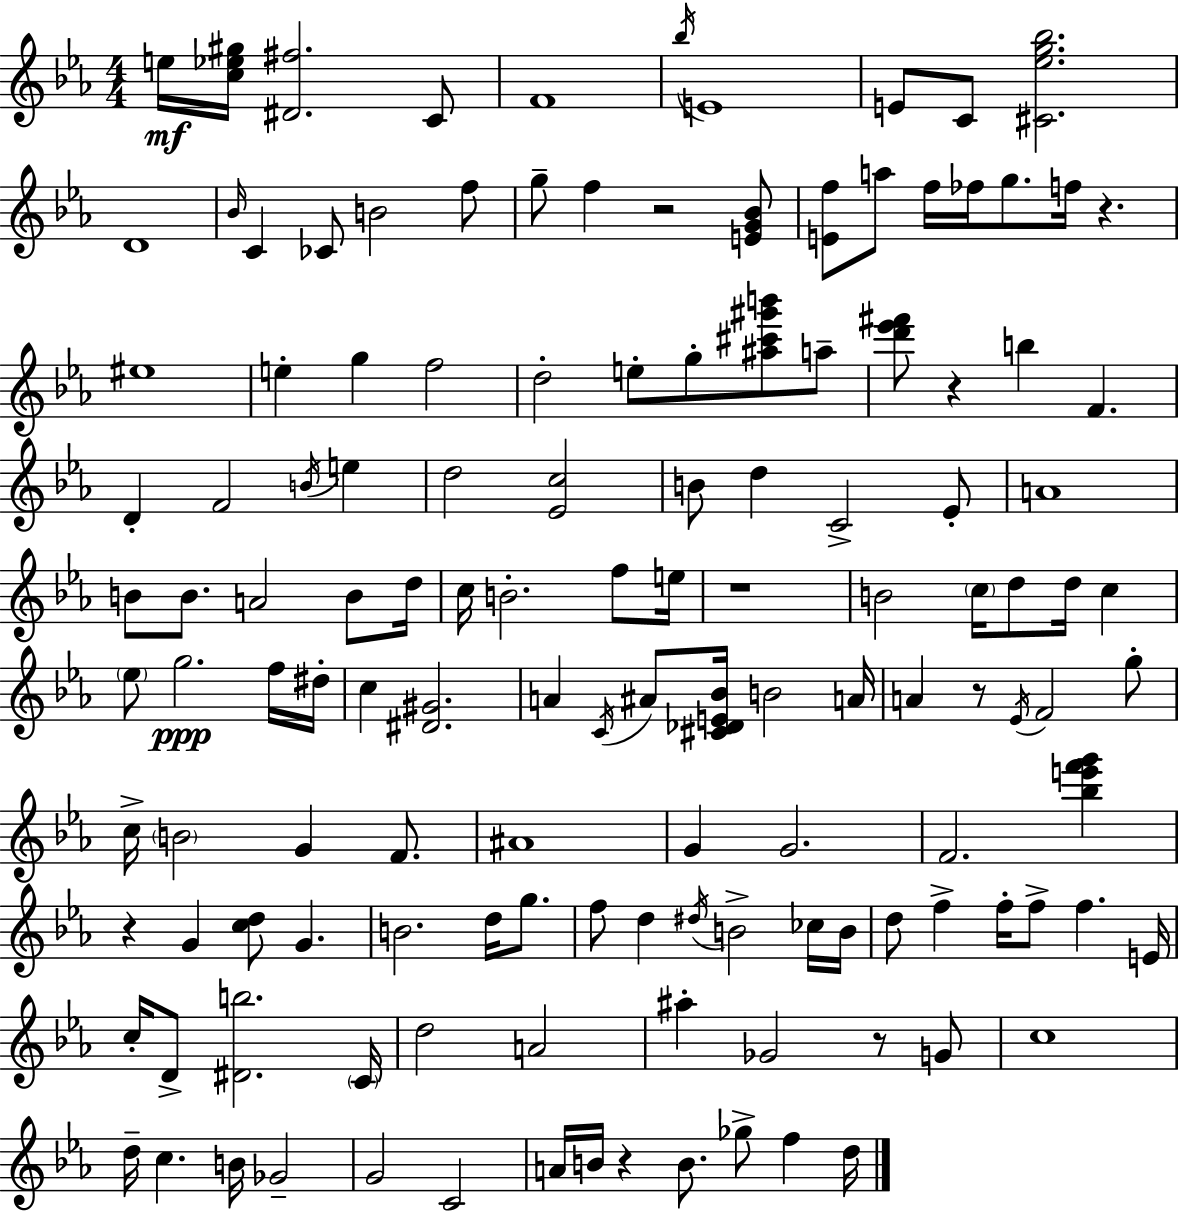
{
  \clef treble
  \numericTimeSignature
  \time 4/4
  \key c \minor
  e''16\mf <c'' ees'' gis''>16 <dis' fis''>2. c'8 | f'1 | \acciaccatura { bes''16 } e'1 | e'8 c'8 <cis' ees'' g'' bes''>2. | \break d'1 | \grace { bes'16 } c'4 ces'8 b'2 f''8 | g''8-- f''4 r2 <e' g' bes'>8 | <e' f''>8 a''8 f''16 fes''16 g''8. f''16 r4. | \break eis''1 | e''4-. g''4 f''2 | d''2-. e''8-. g''8-. <ais'' cis''' gis''' b'''>8 a''8-- | <d''' ees''' fis'''>8 r4 b''4 f'4. | \break d'4-. f'2 \acciaccatura { b'16 } e''4 | d''2 <ees' c''>2 | b'8 d''4 c'2-> ees'8-. | a'1 | \break b'8 b'8. a'2 b'8 d''16 | c''16 b'2.-. f''8 e''16 | r1 | b'2 \parenthesize c''16 d''8 d''16 c''4 | \break \parenthesize ees''8 g''2.\ppp f''16 dis''16-. | c''4 <dis' gis'>2. | a'4 \acciaccatura { c'16 } ais'8 <cis' des' e' bes'>16 b'2 a'16 | a'4 r8 \acciaccatura { ees'16 } f'2 g''8-. | \break c''16-> \parenthesize b'2 g'4 f'8. | ais'1 | g'4 g'2. | f'2. <bes'' e''' f''' g'''>4 | \break r4 g'4 <c'' d''>8 g'4. | b'2. d''16 g''8. | f''8 d''4 \acciaccatura { dis''16 } b'2-> ces''16 b'16 | d''8 f''4-> f''16-. f''8-> f''4. e'16 | \break c''16-. d'8-> <dis' b''>2. \parenthesize c'16 | d''2 a'2 | ais''4-. ges'2 r8 g'8 | c''1 | \break d''16-- c''4. b'16 ges'2-- | g'2 c'2 | a'16 b'16 r4 b'8. ges''8-> f''4 d''16 | \bar "|."
}